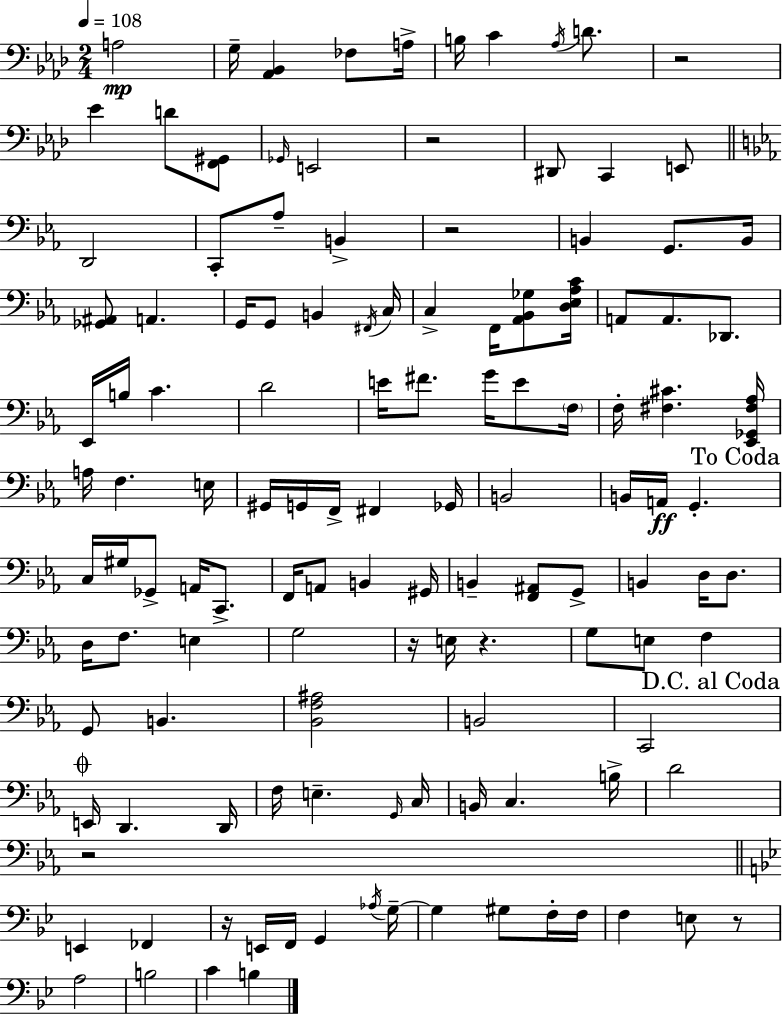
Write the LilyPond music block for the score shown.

{
  \clef bass
  \numericTimeSignature
  \time 2/4
  \key f \minor
  \tempo 4 = 108
  a2\mp | g16-- <aes, bes,>4 fes8 a16-> | b16 c'4 \acciaccatura { aes16 } d'8. | r2 | \break ees'4 d'8 <f, gis,>8 | \grace { ges,16 } e,2 | r2 | dis,8 c,4 e,8 | \break \bar "||" \break \key ees \major d,2 | c,8-. aes8-- b,4-> | r2 | b,4 g,8. b,16 | \break <ges, ais,>8 a,4. | g,16 g,8 b,4 \acciaccatura { fis,16 } c16 | c4-> f,16 <aes, bes, ges>8 <d ees aes c'>16 | a,8 a,8. des,8. | \break ees,16 b16 c'4. | d'2 | e'16 fis'8. g'16 e'8 \parenthesize f16 | f16-. <fis cis'>4. <ees, ges, fis aes>16 | \break a16 f4. e16 | gis,16 g,16 f,16-> fis,4 ges,16 | b,2 | b,16 a,16\ff g,4.-. | \break \once \override Score.RehearsalMark.break-visibility = #begin-of-line-invisible \once \override Score.RehearsalMark.self-alignment-X = #RIGHT \mark "To Coda" c16 gis16 ges,8-> a,16 c,8.-> | f,16 a,8 b,4 gis,16 | b,4-- <f, ais,>8 g,8-> | b,4 d16 d8. | \break d16 f8. e4 | g2 | r16 e16 r4. | g8 e8 f4 | \break g,8 b,4. | <bes, f ais>2 | b,2 | c,2 | \break \once \override Score.RehearsalMark.break-visibility = #begin-of-line-invisible \once \override Score.RehearsalMark.self-alignment-X = #RIGHT \mark "D.C. al Coda" <>^\markup { \musicglyph "scripts.coda" } e,16 d,4. d,16 | f16 e4.-- \grace { g,16 } c16 | b,16 c4. b16-> | d'2 | \break r2 | \bar "||" \break \key bes \major e,4 fes,4 | r16 e,16 f,16 g,4 \acciaccatura { aes16 } g16--~ | g4 gis8 f16-. f16 | f4 e8 r8 | \break a2 | b2 | c'4 b4 | \bar "|."
}